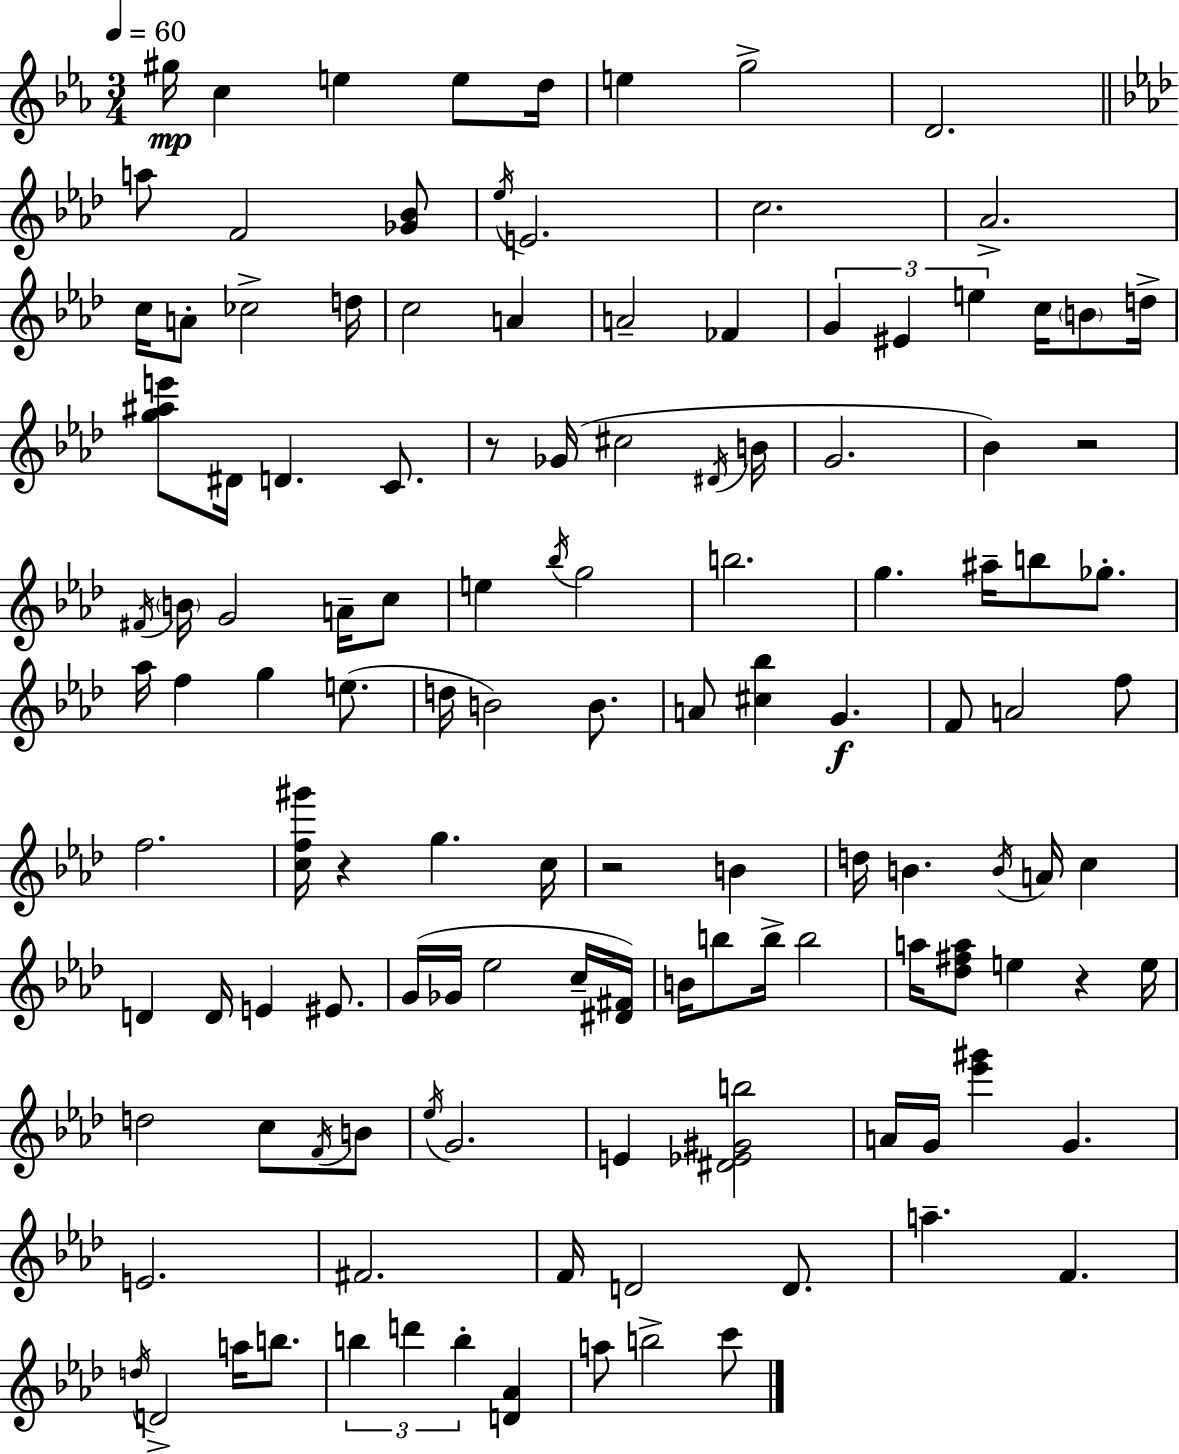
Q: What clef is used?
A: treble